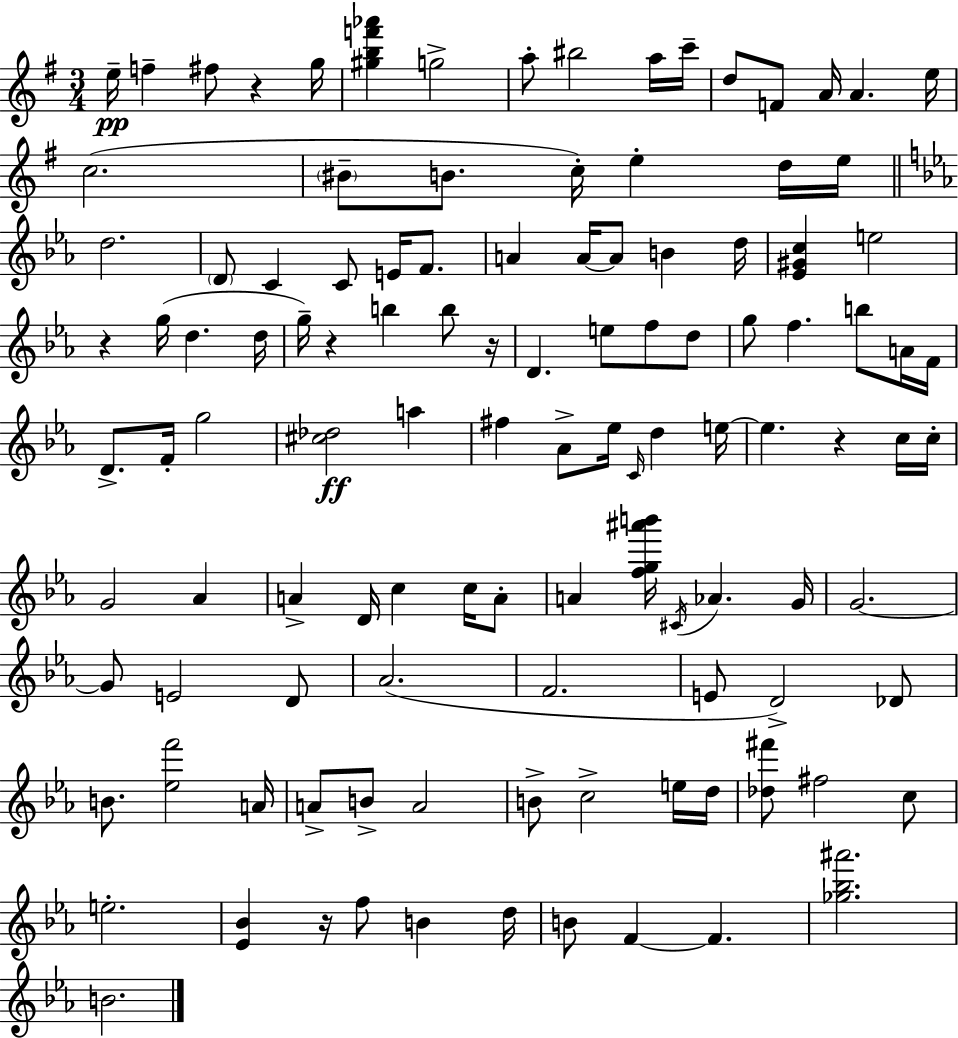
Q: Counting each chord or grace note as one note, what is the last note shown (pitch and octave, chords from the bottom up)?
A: B4